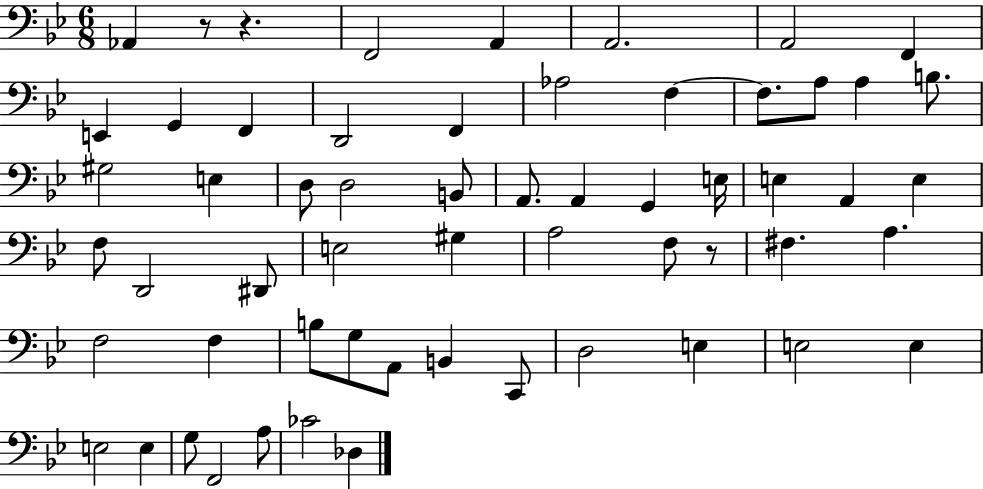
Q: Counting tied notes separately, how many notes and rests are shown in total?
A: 59